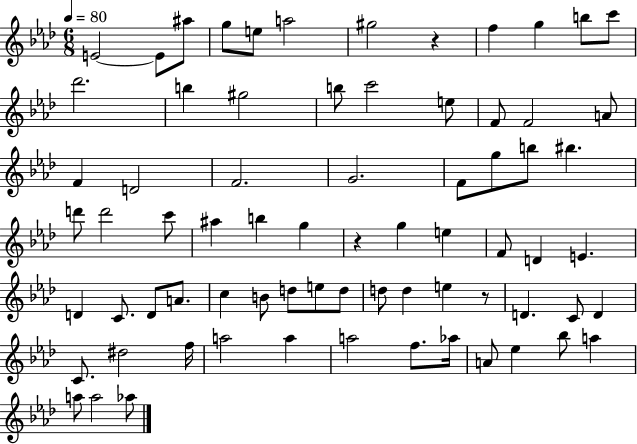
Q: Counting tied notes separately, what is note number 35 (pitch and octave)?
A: G5